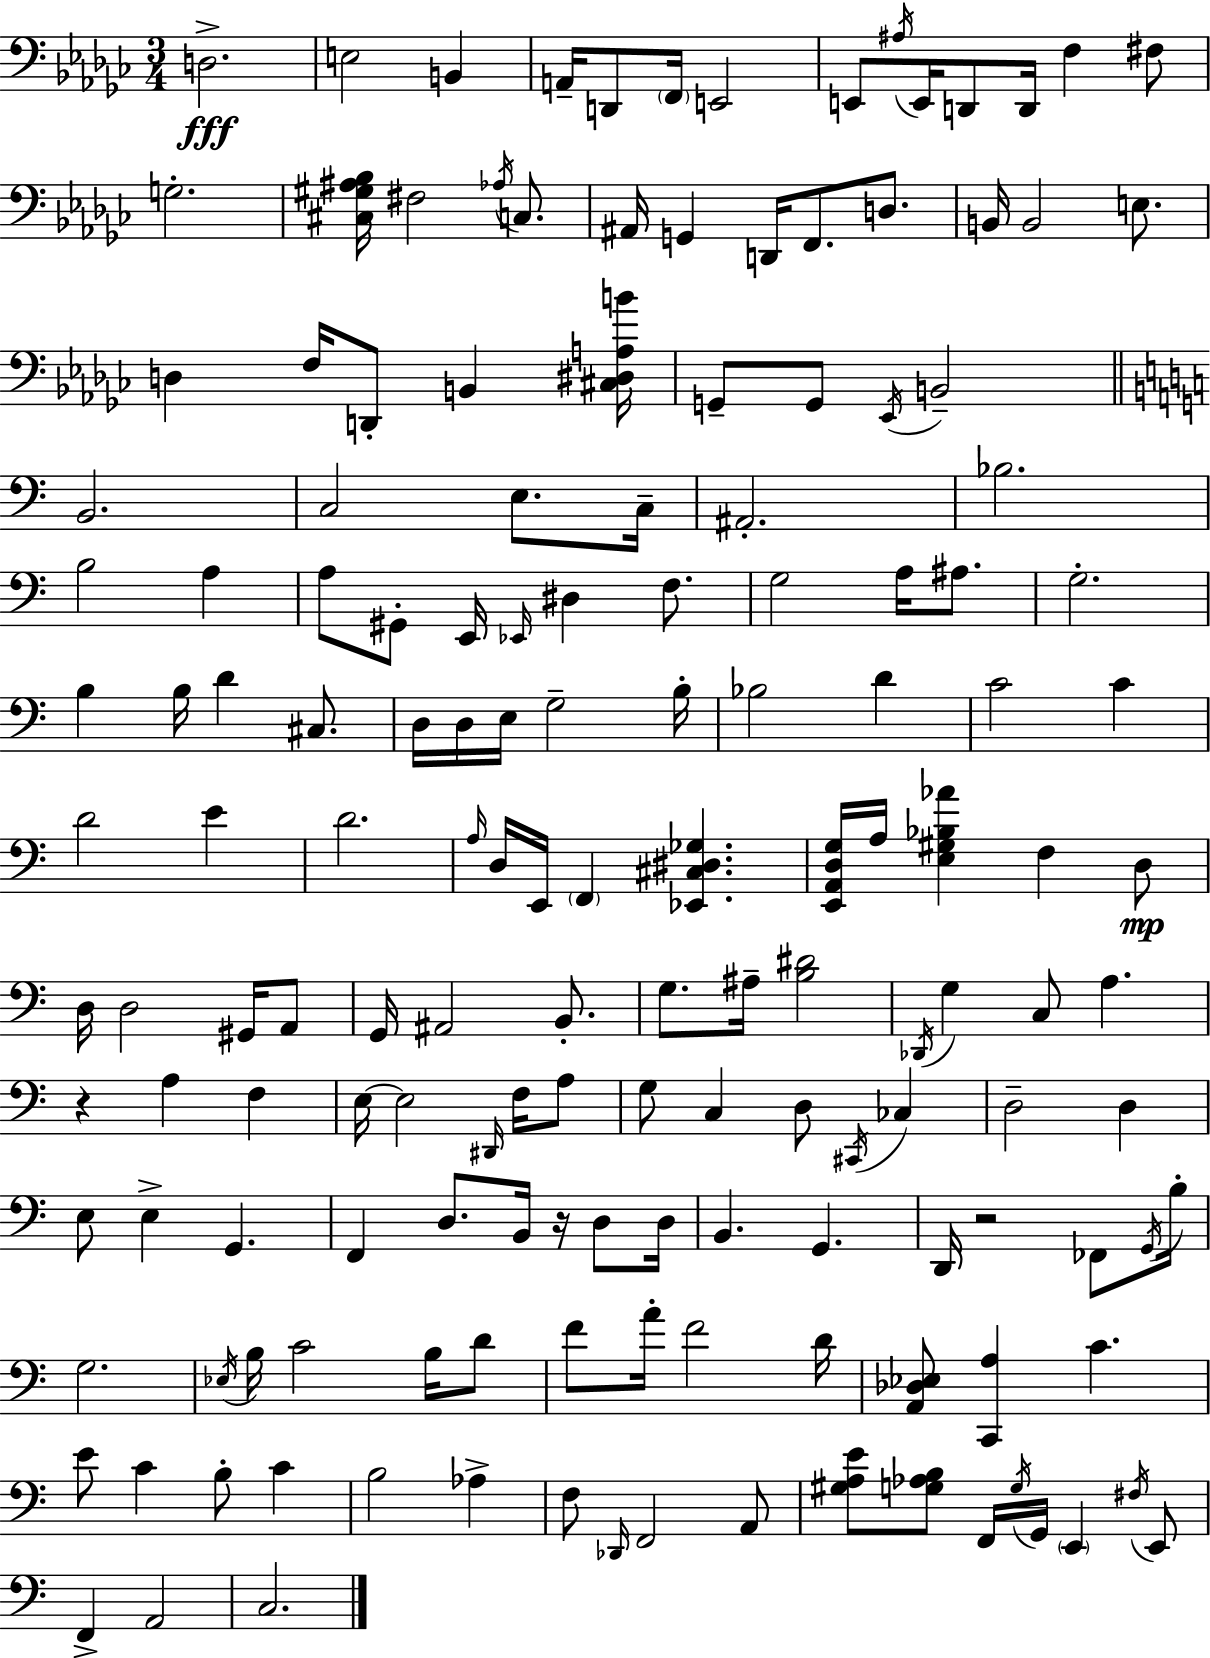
X:1
T:
M:3/4
L:1/8
K:Ebm clef=bass
!fff!!accent!=D,6 | =E,4 =B,,2 | !tenuto!=A,,/2 =D,, F,,/2 =E,,4 | =E,, {/^A,/2} =E,,/2 =D,, =D,,/2 F,2 ^F, |
.=G,6 | [^C,^G,^A,B,]/2 ^F,4 {/_A,/2} =C,3/2 | ^A,,/2 =G,,2 =D,,/2 F,,3/2 =D,3/2 | =B,,/2 =B,,4 =E,3/2 |
=D,2 F,/2 .=D,, =B,,2 [^C,^D,=A,=B]/2 | !tenuto!=G,, =G,, {/E,,/2} !tenuto!=B,,4 ||
K:Am clef=bass
B,,6 | C,4 E,3/2 !tenuto!C,/2 | .^A,,6 | _B,6 |
B,4 A,2 | A, .^G,, E,,/2 {_E,,/2} ^D,2 F,3/2 | G,4 A,/2 ^A,3/2 | .G,6 |
B,2 B,/2 D2 ^C,3/2 | D,/2 D,/2 E,/2 !tenuto!G,4 .B,/2 | _B,4 D2 | C4 C2 |
D4 E2 | D6 | {A,/2} D,/2 E,,/2 F,,2 [_E,,^C,^D,_G,]3 | [E,,A,,D,G,]/2 A,/2 [E,^G,_B,_A]2 F,2 !mp!D, |
D,/2 D,4 ^G,,/2 A,, | G,,/2 ^A,,4 .B,,3/2 | G,3/2 !tenuto!^A,/2 [B,^D]4 | {/_D,,/2} G,2 C, A,3 |
z2 A,2 F,2 | E,/2- E,4 {^D,,/2} F,/2 A, | G, C,2 D, {/^C,,/2} _C,2 | !tenuto!D,4 D,2 |
E, !accent!E,2 G,,3 | F,,2 D,3/2 B,,/2 z/2 D, D,/2 | B,,3 G,,3 | D,,/2 z4 _F,, {/G,,/2} .B,/2 |
G,6 | {/_E,/2} B,/2 C4 B,/2 D | F .A/2 F4 D/2 | [A,,_D,_E,] [C,,A,]2 C3 |
E C2 .B, C2 | B,4 !accent!_A,2 | F, {_D,,/2} F,,4 A,, | [^G,A,E] [=G,_A,B,] F,,/2 {/=G,/2} =G,,/2 E,,2 {/^F,/2} E,, |
!accent!F,,2 A,,4 | C,6 |]